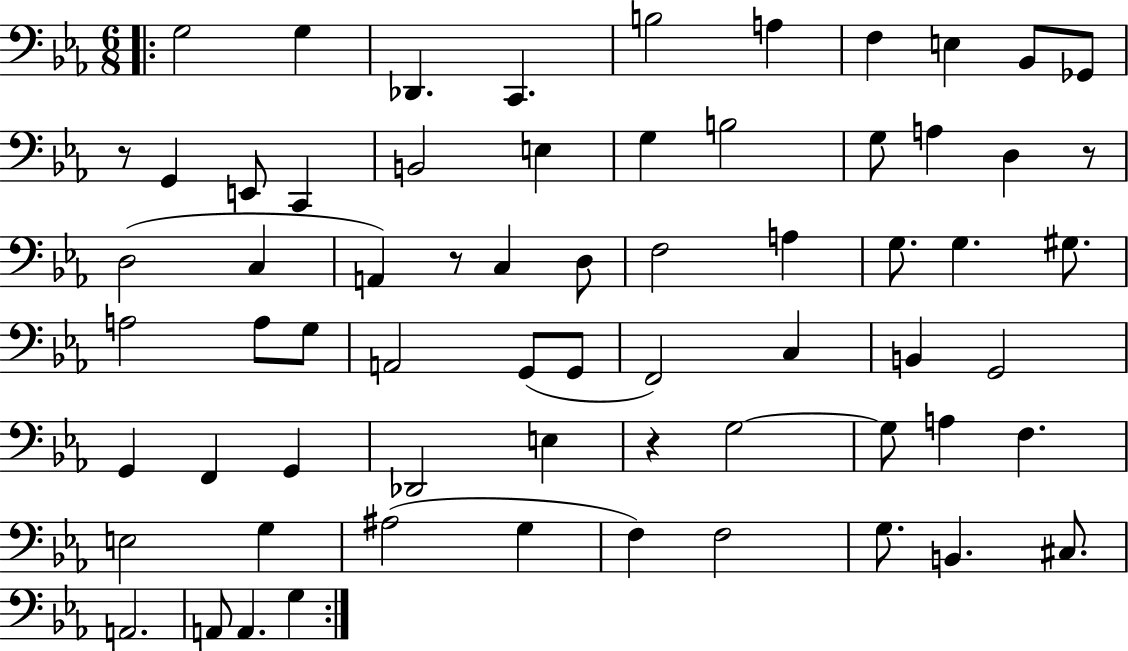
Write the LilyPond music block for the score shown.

{
  \clef bass
  \numericTimeSignature
  \time 6/8
  \key ees \major
  \repeat volta 2 { \bar ".|:" g2 g4 | des,4. c,4. | b2 a4 | f4 e4 bes,8 ges,8 | \break r8 g,4 e,8 c,4 | b,2 e4 | g4 b2 | g8 a4 d4 r8 | \break d2( c4 | a,4) r8 c4 d8 | f2 a4 | g8. g4. gis8. | \break a2 a8 g8 | a,2 g,8( g,8 | f,2) c4 | b,4 g,2 | \break g,4 f,4 g,4 | des,2 e4 | r4 g2~ | g8 a4 f4. | \break e2 g4 | ais2( g4 | f4) f2 | g8. b,4. cis8. | \break a,2. | a,8 a,4. g4 | }
}